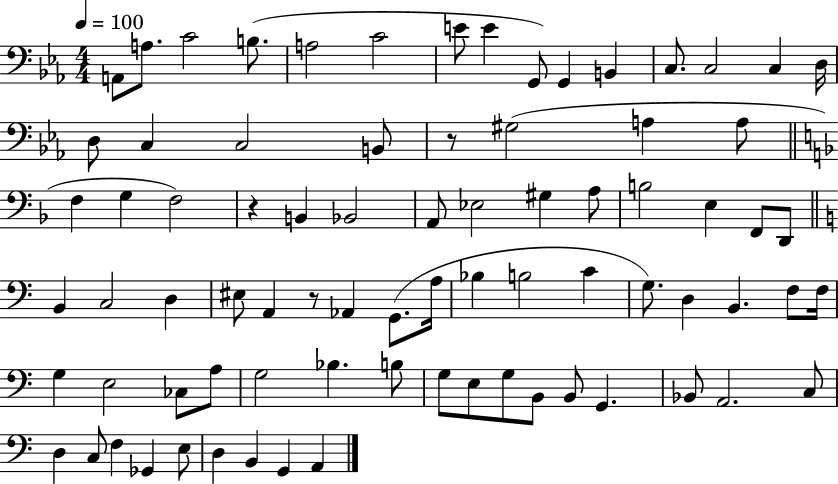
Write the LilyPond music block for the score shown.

{
  \clef bass
  \numericTimeSignature
  \time 4/4
  \key ees \major
  \tempo 4 = 100
  a,8 a8. c'2 b8.( | a2 c'2 | e'8 e'4 g,8) g,4 b,4 | c8. c2 c4 d16 | \break d8 c4 c2 b,8 | r8 gis2( a4 a8 | \bar "||" \break \key d \minor f4 g4 f2) | r4 b,4 bes,2 | a,8 ees2 gis4 a8 | b2 e4 f,8 d,8 | \break \bar "||" \break \key a \minor b,4 c2 d4 | eis8 a,4 r8 aes,4 g,8.( a16 | bes4 b2 c'4 | g8.) d4 b,4. f8 f16 | \break g4 e2 ces8 a8 | g2 bes4. b8 | g8 e8 g8 b,8 b,8 g,4. | bes,8 a,2. c8 | \break d4 c8 f4 ges,4 e8 | d4 b,4 g,4 a,4 | \bar "|."
}